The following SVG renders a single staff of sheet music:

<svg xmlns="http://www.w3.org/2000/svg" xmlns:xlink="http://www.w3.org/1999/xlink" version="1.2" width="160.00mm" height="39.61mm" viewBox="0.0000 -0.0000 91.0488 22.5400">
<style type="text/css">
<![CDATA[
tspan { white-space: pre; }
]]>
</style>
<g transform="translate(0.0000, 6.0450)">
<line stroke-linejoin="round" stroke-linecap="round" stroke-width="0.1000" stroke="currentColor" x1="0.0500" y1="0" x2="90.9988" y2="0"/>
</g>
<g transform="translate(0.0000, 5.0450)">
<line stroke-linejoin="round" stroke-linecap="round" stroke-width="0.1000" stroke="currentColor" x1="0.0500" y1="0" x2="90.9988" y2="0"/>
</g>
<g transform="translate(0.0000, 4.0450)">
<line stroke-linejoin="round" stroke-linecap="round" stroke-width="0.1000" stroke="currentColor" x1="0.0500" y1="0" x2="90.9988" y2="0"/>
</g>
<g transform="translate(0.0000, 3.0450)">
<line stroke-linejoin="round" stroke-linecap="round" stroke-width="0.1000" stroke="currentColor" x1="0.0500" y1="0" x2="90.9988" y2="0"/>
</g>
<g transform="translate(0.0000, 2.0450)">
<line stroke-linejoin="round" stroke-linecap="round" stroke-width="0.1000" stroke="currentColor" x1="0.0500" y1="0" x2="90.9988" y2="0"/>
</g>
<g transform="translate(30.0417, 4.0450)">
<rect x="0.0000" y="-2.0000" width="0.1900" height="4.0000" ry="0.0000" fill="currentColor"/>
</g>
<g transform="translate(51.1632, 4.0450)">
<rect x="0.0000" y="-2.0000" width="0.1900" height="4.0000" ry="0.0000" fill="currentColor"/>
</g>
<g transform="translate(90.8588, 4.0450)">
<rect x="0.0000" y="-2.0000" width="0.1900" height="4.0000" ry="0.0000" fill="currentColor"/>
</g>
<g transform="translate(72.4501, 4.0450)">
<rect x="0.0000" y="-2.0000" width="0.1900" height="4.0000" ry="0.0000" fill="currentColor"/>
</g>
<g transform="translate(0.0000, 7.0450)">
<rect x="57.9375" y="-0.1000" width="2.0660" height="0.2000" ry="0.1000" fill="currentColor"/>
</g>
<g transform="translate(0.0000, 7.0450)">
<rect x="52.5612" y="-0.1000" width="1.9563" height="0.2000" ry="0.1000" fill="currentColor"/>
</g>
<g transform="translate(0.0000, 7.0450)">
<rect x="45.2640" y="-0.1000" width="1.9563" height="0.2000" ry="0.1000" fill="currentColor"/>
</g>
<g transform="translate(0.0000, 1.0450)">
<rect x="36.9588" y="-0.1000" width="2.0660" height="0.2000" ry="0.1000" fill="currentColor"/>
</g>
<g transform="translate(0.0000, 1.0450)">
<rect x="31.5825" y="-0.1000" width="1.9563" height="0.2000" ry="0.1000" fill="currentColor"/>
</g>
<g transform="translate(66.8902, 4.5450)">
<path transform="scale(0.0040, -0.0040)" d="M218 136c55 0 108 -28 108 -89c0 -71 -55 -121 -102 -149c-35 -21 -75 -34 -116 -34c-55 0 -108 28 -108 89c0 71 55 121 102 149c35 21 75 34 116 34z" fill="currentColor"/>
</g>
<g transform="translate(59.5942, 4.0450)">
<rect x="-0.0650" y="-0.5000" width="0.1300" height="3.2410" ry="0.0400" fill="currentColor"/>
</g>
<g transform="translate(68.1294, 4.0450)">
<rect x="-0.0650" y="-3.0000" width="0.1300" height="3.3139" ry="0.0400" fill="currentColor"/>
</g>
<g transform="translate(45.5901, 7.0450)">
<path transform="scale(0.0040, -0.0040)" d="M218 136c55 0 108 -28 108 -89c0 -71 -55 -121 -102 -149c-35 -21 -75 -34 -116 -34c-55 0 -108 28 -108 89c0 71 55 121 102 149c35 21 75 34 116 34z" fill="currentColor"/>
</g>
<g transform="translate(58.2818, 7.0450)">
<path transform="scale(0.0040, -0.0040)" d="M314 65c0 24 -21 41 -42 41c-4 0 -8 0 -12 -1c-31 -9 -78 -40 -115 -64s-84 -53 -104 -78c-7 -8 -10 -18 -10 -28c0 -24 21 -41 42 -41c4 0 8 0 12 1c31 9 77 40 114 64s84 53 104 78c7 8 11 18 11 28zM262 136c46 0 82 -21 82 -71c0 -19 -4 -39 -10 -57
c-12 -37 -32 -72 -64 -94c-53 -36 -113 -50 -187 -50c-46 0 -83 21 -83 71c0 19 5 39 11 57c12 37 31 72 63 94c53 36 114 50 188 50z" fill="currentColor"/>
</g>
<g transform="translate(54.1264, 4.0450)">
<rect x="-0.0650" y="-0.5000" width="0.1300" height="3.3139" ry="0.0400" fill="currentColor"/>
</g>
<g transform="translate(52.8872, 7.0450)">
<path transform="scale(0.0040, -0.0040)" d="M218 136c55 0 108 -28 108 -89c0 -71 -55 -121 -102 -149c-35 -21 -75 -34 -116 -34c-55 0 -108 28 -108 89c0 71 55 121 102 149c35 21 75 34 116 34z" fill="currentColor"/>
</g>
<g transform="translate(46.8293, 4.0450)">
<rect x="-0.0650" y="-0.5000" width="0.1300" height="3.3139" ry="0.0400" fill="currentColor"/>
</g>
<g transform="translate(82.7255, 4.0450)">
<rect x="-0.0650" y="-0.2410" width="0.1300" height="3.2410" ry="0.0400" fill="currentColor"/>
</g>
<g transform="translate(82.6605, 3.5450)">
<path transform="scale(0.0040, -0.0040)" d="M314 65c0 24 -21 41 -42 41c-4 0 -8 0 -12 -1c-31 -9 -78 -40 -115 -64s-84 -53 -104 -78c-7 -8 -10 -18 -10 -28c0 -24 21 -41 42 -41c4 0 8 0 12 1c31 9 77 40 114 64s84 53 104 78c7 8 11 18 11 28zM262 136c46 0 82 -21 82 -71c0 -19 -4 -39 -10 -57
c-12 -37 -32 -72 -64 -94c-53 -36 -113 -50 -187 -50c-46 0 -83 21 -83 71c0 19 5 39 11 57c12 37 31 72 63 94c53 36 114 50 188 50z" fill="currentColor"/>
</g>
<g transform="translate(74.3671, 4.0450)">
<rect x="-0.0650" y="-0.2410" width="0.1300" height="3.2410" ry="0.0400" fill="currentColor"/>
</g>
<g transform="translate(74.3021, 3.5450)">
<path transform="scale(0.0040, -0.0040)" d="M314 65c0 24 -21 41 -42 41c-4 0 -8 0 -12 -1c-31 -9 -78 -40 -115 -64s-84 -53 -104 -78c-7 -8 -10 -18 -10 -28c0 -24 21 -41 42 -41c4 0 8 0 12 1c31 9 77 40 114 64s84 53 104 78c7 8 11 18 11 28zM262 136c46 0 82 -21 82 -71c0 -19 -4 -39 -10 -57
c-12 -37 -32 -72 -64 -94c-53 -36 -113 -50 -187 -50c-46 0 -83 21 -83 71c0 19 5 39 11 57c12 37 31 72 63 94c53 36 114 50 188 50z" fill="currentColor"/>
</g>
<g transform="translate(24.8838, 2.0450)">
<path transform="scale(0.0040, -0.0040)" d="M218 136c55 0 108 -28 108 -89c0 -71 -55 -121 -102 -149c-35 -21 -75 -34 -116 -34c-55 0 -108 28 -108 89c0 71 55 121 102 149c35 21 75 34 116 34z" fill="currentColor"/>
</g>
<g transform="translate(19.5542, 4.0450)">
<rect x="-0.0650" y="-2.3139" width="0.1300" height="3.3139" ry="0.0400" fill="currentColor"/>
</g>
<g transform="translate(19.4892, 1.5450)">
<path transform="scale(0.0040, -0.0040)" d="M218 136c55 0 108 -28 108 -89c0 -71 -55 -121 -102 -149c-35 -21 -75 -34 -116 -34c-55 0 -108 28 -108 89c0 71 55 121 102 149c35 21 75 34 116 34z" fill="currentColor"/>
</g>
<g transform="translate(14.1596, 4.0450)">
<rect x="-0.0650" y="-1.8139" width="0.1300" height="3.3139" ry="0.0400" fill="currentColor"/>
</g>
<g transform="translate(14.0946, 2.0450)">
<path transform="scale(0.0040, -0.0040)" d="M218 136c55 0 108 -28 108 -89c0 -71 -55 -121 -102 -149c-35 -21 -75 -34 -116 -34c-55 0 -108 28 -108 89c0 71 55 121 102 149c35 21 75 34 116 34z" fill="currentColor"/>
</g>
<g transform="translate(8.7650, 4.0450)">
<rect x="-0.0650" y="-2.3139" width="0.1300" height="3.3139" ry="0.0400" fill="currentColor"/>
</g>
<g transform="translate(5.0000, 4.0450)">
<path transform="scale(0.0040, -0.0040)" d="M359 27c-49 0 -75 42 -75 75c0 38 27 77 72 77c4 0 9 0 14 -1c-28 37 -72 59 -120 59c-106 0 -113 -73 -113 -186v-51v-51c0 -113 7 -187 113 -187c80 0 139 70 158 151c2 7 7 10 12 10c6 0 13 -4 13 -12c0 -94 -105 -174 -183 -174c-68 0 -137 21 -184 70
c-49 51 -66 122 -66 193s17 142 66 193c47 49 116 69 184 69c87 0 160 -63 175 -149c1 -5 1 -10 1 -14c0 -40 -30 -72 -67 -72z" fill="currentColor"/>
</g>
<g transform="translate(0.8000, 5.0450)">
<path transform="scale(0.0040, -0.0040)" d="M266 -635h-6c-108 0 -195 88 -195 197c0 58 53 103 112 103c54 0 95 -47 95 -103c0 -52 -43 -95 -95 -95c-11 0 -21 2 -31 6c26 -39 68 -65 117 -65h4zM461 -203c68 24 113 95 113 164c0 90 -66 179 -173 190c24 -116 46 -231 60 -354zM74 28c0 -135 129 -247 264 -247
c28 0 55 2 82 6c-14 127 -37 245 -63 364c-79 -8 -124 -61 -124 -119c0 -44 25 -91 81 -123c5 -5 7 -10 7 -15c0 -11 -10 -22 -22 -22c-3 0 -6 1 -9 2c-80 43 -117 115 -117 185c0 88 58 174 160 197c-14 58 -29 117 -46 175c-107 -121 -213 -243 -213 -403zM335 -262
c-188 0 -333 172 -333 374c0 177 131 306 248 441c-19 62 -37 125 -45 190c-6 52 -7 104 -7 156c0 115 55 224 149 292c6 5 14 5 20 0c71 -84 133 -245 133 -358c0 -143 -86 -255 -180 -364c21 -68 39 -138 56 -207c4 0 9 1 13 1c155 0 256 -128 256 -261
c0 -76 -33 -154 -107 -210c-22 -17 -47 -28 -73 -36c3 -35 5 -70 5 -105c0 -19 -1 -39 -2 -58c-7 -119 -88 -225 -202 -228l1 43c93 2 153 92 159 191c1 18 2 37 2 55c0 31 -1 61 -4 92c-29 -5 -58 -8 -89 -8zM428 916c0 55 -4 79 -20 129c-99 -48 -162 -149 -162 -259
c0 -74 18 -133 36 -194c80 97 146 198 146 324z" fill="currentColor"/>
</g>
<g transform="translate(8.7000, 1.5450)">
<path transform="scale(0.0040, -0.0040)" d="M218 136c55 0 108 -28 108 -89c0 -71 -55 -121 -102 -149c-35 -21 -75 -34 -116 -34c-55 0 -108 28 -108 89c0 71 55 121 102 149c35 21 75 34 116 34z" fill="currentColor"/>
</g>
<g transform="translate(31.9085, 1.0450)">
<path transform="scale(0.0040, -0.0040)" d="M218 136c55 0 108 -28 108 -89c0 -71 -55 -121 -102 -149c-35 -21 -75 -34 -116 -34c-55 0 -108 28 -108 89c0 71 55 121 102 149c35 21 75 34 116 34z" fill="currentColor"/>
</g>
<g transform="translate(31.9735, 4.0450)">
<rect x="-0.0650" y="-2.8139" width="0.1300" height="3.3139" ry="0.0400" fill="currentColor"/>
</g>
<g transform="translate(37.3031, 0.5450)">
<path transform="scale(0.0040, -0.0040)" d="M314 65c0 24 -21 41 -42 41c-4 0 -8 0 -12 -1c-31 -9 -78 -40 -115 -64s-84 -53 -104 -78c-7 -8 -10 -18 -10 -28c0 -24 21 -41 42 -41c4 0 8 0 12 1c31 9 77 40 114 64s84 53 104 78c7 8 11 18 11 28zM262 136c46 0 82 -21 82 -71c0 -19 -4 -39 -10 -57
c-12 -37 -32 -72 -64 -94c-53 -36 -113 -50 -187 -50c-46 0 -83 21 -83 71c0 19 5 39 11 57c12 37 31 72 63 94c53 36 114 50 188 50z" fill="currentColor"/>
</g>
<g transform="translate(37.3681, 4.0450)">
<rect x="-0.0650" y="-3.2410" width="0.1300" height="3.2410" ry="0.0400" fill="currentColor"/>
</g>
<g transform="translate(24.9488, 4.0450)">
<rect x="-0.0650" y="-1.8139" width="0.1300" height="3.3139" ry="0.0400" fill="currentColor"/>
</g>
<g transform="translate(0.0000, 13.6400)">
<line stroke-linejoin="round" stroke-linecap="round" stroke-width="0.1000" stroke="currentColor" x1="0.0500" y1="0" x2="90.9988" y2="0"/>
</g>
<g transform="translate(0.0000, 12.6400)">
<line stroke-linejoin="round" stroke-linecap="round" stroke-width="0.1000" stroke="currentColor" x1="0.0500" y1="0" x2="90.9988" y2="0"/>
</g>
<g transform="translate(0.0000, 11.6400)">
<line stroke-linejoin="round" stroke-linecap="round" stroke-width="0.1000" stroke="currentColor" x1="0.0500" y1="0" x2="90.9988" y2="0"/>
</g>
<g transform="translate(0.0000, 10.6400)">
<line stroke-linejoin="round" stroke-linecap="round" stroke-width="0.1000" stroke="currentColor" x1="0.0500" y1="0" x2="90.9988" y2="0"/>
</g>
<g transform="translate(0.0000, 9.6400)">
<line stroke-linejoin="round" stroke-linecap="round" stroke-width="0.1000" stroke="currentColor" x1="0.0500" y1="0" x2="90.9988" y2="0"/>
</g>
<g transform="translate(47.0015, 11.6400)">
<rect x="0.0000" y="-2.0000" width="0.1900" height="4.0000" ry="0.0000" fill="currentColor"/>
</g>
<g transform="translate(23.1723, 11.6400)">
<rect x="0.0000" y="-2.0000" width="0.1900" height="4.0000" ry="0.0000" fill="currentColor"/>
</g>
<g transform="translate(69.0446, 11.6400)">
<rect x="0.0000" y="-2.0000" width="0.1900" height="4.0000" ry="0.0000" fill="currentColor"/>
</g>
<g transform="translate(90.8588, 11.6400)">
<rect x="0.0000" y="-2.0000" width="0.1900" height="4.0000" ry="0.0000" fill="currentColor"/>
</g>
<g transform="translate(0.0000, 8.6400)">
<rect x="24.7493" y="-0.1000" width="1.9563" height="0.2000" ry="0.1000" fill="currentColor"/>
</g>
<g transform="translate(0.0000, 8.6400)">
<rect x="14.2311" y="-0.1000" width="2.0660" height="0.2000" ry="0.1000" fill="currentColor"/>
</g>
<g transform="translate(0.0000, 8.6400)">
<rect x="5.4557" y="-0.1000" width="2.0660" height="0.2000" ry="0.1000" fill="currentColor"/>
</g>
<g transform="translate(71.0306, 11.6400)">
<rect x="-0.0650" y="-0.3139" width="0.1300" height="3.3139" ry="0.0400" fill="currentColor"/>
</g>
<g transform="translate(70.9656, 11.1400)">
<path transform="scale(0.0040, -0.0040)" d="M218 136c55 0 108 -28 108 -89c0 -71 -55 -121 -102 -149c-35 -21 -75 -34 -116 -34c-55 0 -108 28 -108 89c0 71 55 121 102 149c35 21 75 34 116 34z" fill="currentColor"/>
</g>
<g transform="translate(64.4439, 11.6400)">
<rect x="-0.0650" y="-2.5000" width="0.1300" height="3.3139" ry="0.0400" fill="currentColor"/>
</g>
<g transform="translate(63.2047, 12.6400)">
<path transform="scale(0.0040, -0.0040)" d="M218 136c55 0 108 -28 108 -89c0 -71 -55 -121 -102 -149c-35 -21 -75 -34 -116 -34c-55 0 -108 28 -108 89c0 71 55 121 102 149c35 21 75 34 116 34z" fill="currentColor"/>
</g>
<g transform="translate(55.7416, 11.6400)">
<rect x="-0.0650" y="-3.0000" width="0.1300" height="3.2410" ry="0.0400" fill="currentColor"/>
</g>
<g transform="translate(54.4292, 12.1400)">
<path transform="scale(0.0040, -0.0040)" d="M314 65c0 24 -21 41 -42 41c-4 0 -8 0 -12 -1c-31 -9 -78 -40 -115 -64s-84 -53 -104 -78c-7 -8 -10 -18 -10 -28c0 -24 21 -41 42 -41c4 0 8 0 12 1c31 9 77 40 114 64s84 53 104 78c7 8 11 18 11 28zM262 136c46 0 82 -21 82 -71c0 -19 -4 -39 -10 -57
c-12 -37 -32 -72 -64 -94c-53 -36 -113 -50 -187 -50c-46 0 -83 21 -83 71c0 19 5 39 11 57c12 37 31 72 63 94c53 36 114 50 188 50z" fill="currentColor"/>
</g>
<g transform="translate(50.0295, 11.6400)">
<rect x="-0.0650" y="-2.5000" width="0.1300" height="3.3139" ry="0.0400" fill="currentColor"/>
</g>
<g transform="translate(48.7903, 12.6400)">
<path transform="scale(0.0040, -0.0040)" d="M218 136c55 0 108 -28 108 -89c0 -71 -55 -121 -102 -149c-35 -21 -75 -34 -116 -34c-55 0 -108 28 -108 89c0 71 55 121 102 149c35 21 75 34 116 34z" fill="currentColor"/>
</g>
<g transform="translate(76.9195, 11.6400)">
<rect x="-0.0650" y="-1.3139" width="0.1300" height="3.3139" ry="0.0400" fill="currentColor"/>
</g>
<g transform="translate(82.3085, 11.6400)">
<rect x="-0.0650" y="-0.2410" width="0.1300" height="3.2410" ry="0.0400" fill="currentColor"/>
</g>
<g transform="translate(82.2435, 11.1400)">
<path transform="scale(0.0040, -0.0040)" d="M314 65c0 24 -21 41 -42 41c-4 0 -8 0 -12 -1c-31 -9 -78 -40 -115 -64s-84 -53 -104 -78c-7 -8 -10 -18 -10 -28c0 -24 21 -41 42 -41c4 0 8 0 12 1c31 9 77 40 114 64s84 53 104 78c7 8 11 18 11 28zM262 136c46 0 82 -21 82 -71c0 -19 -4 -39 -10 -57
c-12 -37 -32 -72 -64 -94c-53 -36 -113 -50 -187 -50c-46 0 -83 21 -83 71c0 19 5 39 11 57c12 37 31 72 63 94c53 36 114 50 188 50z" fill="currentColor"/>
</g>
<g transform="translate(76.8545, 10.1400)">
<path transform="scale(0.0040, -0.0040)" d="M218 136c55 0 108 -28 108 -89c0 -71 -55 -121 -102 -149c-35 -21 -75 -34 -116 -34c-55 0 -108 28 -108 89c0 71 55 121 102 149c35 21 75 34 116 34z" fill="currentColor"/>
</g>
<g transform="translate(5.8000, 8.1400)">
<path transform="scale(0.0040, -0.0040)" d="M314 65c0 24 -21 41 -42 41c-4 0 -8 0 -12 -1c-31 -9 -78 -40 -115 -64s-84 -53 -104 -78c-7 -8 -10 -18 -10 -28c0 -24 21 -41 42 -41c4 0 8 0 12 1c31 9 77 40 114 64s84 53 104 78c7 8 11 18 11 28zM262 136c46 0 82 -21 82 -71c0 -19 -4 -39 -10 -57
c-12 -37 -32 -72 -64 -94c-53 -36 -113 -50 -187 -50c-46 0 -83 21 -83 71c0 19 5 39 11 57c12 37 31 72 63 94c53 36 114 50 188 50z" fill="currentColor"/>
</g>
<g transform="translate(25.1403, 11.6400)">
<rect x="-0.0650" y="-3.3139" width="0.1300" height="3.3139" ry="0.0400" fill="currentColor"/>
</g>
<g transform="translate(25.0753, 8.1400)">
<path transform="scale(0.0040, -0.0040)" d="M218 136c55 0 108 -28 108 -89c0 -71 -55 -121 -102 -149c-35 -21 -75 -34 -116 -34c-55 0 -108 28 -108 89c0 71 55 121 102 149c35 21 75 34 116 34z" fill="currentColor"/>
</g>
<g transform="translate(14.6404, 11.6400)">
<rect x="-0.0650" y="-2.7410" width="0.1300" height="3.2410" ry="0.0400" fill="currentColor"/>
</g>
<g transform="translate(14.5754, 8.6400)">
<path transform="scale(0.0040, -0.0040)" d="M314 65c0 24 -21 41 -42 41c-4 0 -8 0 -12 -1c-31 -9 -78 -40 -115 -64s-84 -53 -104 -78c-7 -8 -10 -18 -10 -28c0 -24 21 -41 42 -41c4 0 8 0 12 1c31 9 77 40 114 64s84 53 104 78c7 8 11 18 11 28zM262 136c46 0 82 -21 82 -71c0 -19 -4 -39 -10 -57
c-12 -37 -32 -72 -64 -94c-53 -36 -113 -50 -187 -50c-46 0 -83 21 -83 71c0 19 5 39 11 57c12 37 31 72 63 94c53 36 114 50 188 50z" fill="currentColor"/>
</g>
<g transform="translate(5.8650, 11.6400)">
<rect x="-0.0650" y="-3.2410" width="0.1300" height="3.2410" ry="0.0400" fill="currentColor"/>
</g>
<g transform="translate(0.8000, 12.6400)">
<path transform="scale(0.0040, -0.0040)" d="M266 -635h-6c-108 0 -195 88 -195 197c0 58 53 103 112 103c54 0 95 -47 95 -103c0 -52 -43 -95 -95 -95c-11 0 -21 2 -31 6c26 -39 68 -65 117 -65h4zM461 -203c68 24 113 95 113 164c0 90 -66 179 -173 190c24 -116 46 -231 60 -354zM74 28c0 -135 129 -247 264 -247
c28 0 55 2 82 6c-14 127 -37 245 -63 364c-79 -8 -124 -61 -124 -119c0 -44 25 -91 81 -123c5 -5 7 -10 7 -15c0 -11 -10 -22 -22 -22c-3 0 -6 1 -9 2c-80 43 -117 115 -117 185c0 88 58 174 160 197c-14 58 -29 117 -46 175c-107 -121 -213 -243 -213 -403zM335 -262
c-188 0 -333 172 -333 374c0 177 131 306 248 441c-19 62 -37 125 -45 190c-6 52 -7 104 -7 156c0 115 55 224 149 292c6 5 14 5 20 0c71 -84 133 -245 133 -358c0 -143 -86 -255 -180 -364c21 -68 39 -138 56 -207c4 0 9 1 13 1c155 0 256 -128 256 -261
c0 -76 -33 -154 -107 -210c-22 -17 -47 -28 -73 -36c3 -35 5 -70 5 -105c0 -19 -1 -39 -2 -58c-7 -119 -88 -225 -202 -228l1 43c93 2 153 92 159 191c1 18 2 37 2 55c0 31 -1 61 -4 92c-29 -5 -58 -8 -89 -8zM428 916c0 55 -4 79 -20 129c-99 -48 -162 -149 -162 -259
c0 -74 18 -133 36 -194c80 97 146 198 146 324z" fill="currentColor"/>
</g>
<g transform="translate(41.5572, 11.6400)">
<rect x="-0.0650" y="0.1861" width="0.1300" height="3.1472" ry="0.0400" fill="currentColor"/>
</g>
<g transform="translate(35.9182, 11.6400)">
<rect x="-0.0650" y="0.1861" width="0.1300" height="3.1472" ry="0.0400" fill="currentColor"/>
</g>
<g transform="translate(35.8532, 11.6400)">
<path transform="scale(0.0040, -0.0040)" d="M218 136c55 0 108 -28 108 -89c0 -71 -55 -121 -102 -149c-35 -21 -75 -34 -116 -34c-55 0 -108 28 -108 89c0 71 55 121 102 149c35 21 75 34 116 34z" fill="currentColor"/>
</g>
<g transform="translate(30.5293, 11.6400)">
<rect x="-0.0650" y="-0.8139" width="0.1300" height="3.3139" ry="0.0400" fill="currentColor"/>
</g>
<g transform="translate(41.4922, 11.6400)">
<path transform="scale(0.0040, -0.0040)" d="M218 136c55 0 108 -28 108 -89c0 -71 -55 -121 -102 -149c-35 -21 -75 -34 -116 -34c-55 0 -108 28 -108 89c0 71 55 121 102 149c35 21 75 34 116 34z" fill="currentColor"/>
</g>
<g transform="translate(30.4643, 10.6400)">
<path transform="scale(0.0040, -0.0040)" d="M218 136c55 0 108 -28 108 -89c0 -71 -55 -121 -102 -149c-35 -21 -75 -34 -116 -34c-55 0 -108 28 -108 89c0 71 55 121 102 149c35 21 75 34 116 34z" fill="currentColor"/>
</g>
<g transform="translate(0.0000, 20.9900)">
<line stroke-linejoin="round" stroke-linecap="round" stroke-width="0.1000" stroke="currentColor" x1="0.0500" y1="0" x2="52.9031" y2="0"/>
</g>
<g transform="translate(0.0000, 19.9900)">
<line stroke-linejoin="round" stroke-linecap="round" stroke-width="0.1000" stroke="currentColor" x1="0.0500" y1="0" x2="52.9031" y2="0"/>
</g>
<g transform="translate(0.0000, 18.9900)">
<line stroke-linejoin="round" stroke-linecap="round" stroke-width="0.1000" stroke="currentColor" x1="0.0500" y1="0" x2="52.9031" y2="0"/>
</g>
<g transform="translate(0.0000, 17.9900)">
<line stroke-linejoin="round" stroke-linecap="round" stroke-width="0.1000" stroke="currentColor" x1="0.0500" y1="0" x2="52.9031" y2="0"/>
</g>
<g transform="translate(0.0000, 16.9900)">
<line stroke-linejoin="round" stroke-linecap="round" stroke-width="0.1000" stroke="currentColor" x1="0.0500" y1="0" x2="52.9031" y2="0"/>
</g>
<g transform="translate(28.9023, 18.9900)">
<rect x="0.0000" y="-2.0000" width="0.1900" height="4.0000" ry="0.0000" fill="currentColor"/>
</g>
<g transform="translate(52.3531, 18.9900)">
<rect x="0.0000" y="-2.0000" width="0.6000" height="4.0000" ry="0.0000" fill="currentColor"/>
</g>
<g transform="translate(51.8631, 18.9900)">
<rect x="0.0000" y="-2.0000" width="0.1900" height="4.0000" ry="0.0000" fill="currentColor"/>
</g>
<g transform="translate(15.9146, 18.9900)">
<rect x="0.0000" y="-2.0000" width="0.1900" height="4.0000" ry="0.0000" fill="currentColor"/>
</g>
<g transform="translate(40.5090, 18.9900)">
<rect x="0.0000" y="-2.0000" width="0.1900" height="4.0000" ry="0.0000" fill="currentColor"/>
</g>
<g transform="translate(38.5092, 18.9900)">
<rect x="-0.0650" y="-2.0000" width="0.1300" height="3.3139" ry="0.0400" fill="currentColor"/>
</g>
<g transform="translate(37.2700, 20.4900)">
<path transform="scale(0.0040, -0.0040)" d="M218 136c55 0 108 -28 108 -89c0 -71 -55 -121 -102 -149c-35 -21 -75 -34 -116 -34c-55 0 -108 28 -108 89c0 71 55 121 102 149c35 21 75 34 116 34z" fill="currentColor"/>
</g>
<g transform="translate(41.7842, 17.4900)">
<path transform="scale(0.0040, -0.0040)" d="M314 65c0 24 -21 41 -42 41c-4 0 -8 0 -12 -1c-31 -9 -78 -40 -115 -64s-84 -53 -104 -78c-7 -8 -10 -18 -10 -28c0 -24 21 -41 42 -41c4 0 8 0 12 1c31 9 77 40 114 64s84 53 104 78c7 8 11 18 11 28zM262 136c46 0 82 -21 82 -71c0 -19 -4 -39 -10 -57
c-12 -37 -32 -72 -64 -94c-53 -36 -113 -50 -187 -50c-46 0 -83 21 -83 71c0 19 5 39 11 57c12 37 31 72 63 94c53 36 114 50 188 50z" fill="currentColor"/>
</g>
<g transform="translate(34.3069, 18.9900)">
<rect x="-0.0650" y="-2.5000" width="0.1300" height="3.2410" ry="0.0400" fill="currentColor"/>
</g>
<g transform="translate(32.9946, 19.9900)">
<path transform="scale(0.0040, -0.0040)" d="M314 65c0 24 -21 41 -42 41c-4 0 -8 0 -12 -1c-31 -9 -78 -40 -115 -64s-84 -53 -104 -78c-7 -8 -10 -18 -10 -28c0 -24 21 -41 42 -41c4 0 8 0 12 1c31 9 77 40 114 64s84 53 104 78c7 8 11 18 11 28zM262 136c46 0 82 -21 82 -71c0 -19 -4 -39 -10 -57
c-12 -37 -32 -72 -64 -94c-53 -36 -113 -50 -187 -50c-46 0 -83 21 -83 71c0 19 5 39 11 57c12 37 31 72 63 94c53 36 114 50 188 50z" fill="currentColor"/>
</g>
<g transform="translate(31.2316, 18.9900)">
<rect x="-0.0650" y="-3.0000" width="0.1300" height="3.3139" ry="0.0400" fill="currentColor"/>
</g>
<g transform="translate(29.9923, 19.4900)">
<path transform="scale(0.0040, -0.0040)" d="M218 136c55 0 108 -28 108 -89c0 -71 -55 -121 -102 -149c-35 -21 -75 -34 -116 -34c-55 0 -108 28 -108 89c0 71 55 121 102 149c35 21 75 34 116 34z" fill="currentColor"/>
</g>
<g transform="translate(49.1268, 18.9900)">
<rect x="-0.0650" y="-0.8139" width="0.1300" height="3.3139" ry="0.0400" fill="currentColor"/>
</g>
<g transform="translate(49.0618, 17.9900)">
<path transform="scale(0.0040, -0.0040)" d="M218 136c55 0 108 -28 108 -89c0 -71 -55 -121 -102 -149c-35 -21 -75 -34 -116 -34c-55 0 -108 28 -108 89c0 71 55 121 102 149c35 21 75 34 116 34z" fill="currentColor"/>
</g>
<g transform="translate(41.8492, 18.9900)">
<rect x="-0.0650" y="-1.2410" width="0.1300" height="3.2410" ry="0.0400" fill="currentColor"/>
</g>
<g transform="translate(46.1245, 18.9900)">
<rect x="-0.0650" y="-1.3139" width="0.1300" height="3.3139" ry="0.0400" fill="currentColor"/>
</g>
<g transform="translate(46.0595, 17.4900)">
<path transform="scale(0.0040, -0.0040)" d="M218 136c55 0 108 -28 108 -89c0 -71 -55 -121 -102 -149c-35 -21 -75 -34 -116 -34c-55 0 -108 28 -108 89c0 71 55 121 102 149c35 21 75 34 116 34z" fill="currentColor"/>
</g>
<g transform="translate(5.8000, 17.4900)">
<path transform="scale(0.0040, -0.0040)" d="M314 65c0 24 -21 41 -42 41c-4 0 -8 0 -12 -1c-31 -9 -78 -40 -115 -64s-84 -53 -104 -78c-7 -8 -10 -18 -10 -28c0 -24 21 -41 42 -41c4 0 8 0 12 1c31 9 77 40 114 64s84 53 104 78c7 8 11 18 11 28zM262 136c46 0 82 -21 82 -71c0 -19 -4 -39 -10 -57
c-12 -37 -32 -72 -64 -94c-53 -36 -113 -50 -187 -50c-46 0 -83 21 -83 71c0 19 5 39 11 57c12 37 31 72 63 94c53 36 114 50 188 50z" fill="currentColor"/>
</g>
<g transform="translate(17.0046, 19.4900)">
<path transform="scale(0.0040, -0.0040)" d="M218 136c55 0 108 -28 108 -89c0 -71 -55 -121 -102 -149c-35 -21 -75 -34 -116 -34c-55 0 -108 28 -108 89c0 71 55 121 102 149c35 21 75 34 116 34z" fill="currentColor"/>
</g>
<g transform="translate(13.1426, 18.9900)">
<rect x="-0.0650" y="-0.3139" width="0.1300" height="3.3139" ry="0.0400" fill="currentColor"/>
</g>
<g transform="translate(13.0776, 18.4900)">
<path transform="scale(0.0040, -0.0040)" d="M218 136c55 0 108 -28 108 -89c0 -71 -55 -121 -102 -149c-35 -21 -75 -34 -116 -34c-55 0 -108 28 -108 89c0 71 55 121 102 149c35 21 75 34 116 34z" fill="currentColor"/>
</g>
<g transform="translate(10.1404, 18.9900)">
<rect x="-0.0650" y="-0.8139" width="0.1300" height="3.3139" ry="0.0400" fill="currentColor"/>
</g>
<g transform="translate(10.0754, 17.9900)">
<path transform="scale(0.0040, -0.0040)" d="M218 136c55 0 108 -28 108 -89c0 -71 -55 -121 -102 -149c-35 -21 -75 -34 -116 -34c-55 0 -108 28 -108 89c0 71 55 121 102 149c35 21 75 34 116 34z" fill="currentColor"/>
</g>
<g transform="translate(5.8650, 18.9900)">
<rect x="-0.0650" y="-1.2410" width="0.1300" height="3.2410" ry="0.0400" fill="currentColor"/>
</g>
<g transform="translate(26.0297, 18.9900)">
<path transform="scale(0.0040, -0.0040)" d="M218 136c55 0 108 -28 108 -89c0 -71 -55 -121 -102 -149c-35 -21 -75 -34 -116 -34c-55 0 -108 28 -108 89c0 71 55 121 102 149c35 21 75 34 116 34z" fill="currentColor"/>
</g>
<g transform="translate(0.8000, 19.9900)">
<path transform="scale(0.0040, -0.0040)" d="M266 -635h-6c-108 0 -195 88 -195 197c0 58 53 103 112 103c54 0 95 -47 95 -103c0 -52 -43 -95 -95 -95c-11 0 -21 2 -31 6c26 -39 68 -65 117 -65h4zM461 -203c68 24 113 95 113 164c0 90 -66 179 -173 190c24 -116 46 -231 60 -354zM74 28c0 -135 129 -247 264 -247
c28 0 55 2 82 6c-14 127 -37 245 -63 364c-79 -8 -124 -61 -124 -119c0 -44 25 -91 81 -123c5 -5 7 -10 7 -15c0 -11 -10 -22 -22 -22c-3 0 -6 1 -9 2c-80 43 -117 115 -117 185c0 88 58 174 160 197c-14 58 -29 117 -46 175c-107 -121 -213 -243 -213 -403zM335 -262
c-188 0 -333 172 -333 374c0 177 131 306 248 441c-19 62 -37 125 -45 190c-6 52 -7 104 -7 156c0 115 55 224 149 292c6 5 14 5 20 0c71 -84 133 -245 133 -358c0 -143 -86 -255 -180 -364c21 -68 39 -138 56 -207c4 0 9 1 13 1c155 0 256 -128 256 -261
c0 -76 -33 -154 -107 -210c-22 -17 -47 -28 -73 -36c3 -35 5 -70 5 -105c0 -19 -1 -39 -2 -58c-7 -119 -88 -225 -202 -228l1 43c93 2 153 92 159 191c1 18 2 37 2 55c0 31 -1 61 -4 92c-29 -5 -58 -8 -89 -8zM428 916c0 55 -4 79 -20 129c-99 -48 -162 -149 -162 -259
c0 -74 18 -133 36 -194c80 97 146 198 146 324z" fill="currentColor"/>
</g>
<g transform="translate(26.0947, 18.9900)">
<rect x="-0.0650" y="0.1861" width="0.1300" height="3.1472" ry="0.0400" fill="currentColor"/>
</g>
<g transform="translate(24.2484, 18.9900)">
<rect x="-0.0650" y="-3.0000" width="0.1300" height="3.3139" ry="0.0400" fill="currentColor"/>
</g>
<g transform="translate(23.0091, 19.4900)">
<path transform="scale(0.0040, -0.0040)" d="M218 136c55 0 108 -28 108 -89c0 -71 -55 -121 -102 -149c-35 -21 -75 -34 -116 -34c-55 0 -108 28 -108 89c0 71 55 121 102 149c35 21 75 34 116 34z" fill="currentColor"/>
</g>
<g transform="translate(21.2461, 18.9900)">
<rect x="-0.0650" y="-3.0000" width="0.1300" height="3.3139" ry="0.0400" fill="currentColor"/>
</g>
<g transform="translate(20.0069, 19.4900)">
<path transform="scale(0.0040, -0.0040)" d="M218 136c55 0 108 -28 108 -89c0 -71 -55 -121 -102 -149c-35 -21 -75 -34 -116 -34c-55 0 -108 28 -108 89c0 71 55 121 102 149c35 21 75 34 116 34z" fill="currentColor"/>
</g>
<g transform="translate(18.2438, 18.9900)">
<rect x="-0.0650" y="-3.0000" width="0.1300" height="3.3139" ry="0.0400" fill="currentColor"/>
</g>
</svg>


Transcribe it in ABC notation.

X:1
T:
M:C
L:1/8
K:C
g2 f2 g2 f2 | a2 b4 C2 | C2 C4 A2 | c4 c4 |
b4 a4 | b2 d2 B2 B2 | G2 A4 G2 | c2 e2 c4 |
e4 d2 c2 | A2 A2 A2 B2 | A2 G4 F2 | e4 e2 d2 |]